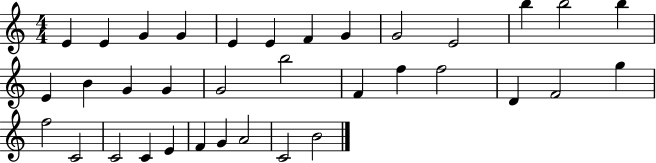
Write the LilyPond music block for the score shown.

{
  \clef treble
  \numericTimeSignature
  \time 4/4
  \key c \major
  e'4 e'4 g'4 g'4 | e'4 e'4 f'4 g'4 | g'2 e'2 | b''4 b''2 b''4 | \break e'4 b'4 g'4 g'4 | g'2 b''2 | f'4 f''4 f''2 | d'4 f'2 g''4 | \break f''2 c'2 | c'2 c'4 e'4 | f'4 g'4 a'2 | c'2 b'2 | \break \bar "|."
}